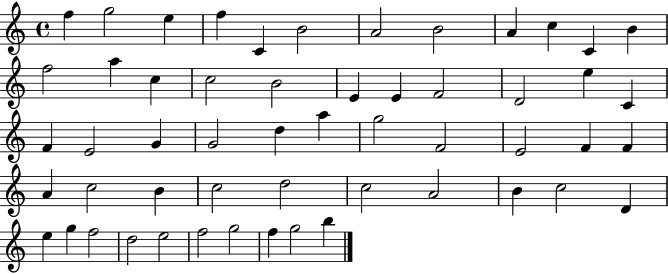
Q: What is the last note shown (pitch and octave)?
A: B5